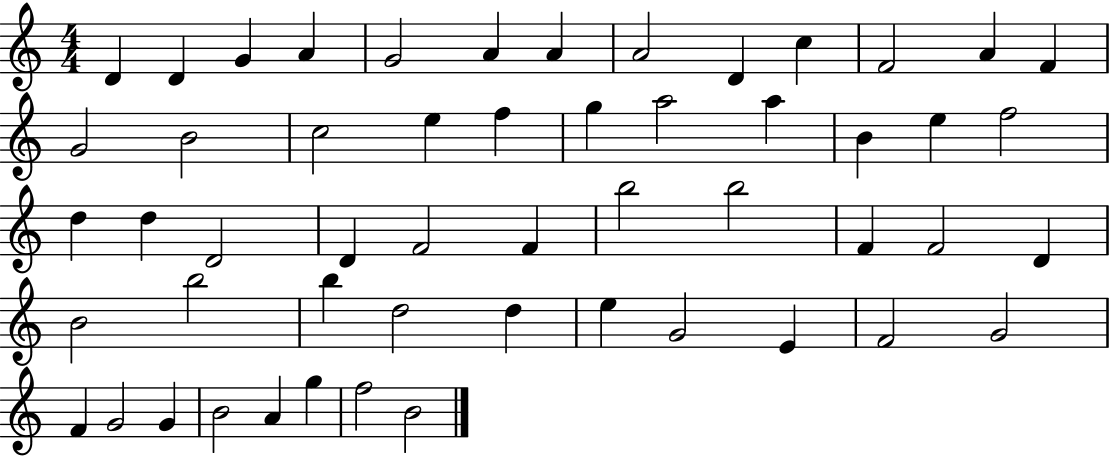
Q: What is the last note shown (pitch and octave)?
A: B4